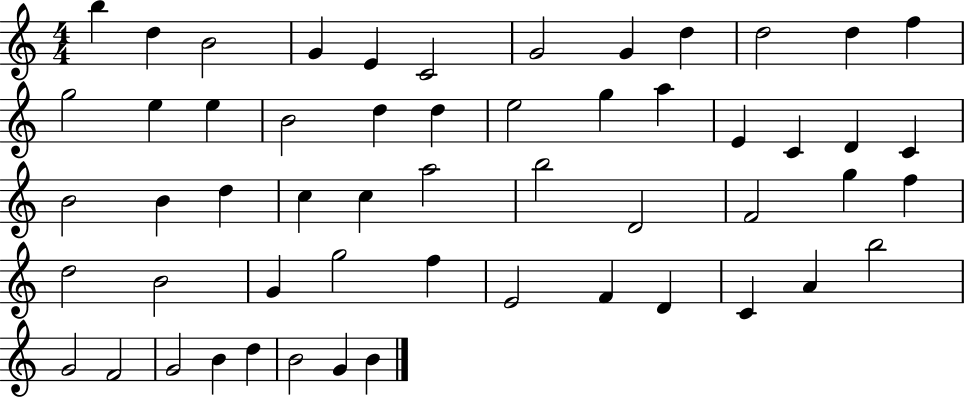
B5/q D5/q B4/h G4/q E4/q C4/h G4/h G4/q D5/q D5/h D5/q F5/q G5/h E5/q E5/q B4/h D5/q D5/q E5/h G5/q A5/q E4/q C4/q D4/q C4/q B4/h B4/q D5/q C5/q C5/q A5/h B5/h D4/h F4/h G5/q F5/q D5/h B4/h G4/q G5/h F5/q E4/h F4/q D4/q C4/q A4/q B5/h G4/h F4/h G4/h B4/q D5/q B4/h G4/q B4/q